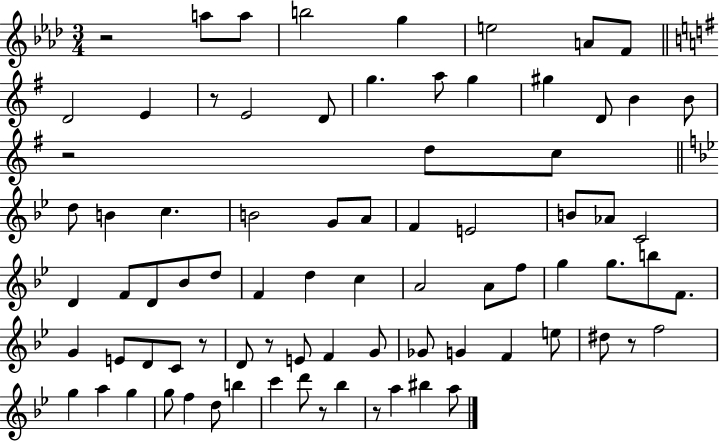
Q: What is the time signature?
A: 3/4